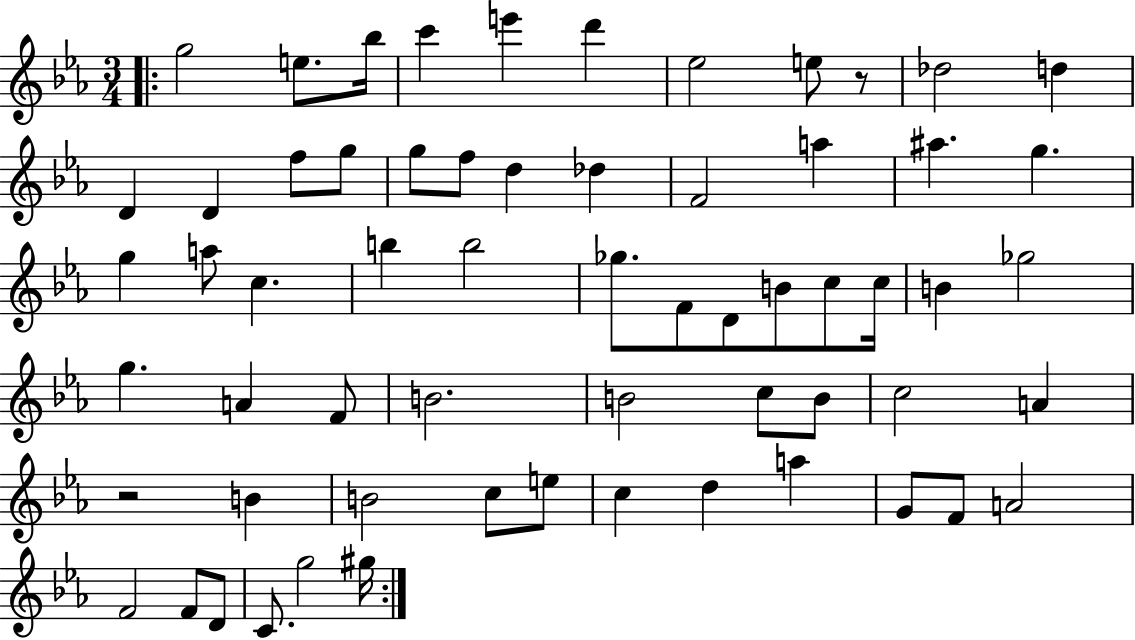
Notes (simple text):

G5/h E5/e. Bb5/s C6/q E6/q D6/q Eb5/h E5/e R/e Db5/h D5/q D4/q D4/q F5/e G5/e G5/e F5/e D5/q Db5/q F4/h A5/q A#5/q. G5/q. G5/q A5/e C5/q. B5/q B5/h Gb5/e. F4/e D4/e B4/e C5/e C5/s B4/q Gb5/h G5/q. A4/q F4/e B4/h. B4/h C5/e B4/e C5/h A4/q R/h B4/q B4/h C5/e E5/e C5/q D5/q A5/q G4/e F4/e A4/h F4/h F4/e D4/e C4/e. G5/h G#5/s